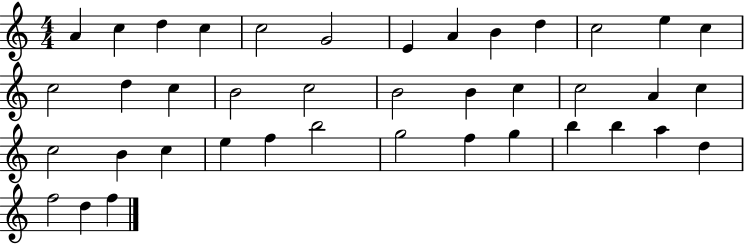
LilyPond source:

{
  \clef treble
  \numericTimeSignature
  \time 4/4
  \key c \major
  a'4 c''4 d''4 c''4 | c''2 g'2 | e'4 a'4 b'4 d''4 | c''2 e''4 c''4 | \break c''2 d''4 c''4 | b'2 c''2 | b'2 b'4 c''4 | c''2 a'4 c''4 | \break c''2 b'4 c''4 | e''4 f''4 b''2 | g''2 f''4 g''4 | b''4 b''4 a''4 d''4 | \break f''2 d''4 f''4 | \bar "|."
}